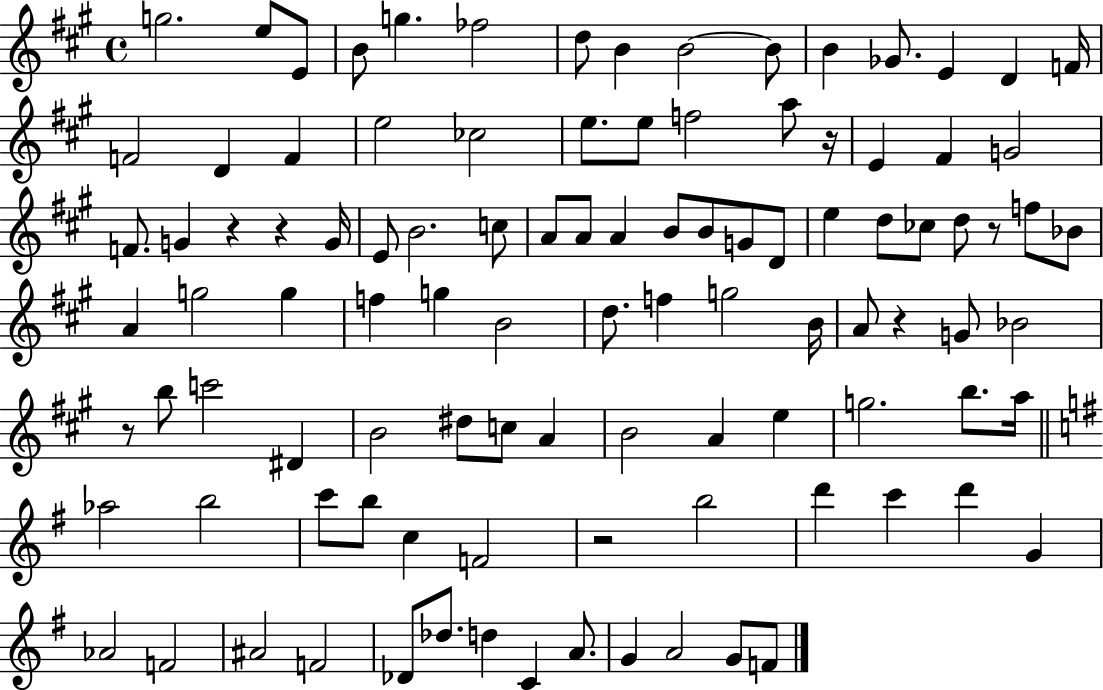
G5/h. E5/e E4/e B4/e G5/q. Fb5/h D5/e B4/q B4/h B4/e B4/q Gb4/e. E4/q D4/q F4/s F4/h D4/q F4/q E5/h Cb5/h E5/e. E5/e F5/h A5/e R/s E4/q F#4/q G4/h F4/e. G4/q R/q R/q G4/s E4/e B4/h. C5/e A4/e A4/e A4/q B4/e B4/e G4/e D4/e E5/q D5/e Cb5/e D5/e R/e F5/e Bb4/e A4/q G5/h G5/q F5/q G5/q B4/h D5/e. F5/q G5/h B4/s A4/e R/q G4/e Bb4/h R/e B5/e C6/h D#4/q B4/h D#5/e C5/e A4/q B4/h A4/q E5/q G5/h. B5/e. A5/s Ab5/h B5/h C6/e B5/e C5/q F4/h R/h B5/h D6/q C6/q D6/q G4/q Ab4/h F4/h A#4/h F4/h Db4/e Db5/e. D5/q C4/q A4/e. G4/q A4/h G4/e F4/e